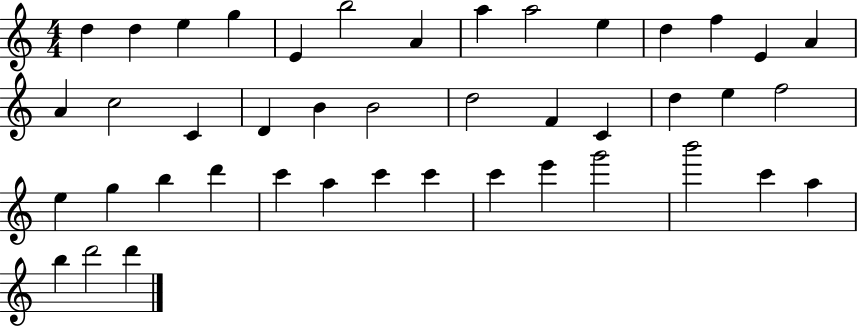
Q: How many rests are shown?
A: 0